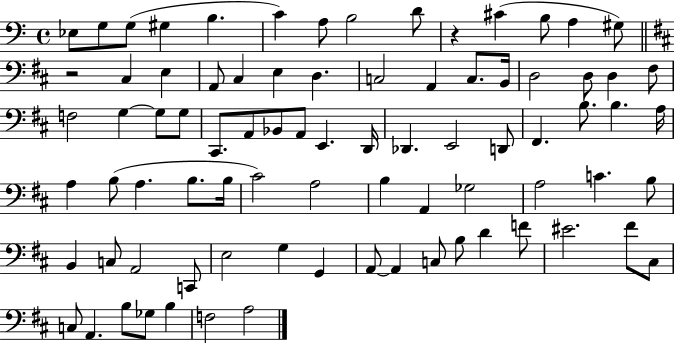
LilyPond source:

{
  \clef bass
  \time 4/4
  \defaultTimeSignature
  \key c \major
  ees8 g8 g8( gis4 b4. | c'4) a8 b2 d'8 | r4 cis'4( b8 a4 gis8) | \bar "||" \break \key d \major r2 cis4 e4 | a,8 cis4 e4 d4. | c2 a,4 c8. b,16 | d2 d8 d4 fis8 | \break f2 g4~ g8 g8 | cis,8. a,8 bes,8 a,8 e,4. d,16 | des,4. e,2 d,8 | fis,4. b8. b4. a16 | \break a4 b8( a4. b8. b16 | cis'2) a2 | b4 a,4 ges2 | a2 c'4. b8 | \break b,4 c8 a,2 c,8 | e2 g4 g,4 | a,8~ a,4 c8 b8 d'4 f'8 | eis'2. fis'8 cis8 | \break c8 a,4. b8 ges8 b4 | f2 a2 | \bar "|."
}